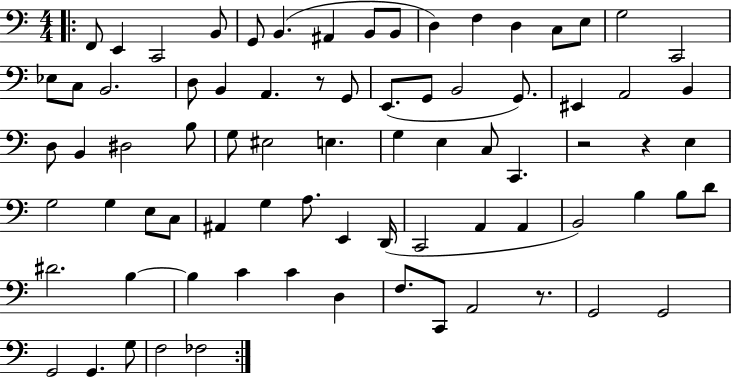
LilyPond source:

{
  \clef bass
  \numericTimeSignature
  \time 4/4
  \key c \major
  \repeat volta 2 { \bar ".|:" f,8 e,4 c,2 b,8 | g,8 b,4.( ais,4 b,8 b,8 | d4) f4 d4 c8 e8 | g2 c,2 | \break ees8 c8 b,2. | d8 b,4 a,4. r8 g,8 | e,8.( g,8 b,2 g,8.) | eis,4 a,2 b,4 | \break d8 b,4 dis2 b8 | g8 eis2 e4. | g4 e4 c8 c,4. | r2 r4 e4 | \break g2 g4 e8 c8 | ais,4 g4 a8. e,4 d,16( | c,2 a,4 a,4 | b,2) b4 b8 d'8 | \break dis'2. b4~ | b4 c'4 c'4 d4 | f8. c,8 a,2 r8. | g,2 g,2 | \break g,2 g,4. g8 | f2 fes2 | }
}